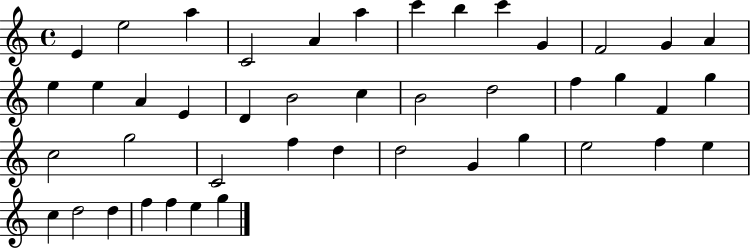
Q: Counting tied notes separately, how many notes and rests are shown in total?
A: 44